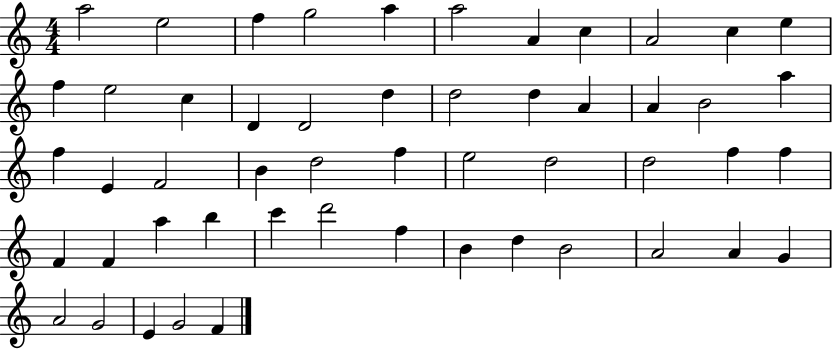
A5/h E5/h F5/q G5/h A5/q A5/h A4/q C5/q A4/h C5/q E5/q F5/q E5/h C5/q D4/q D4/h D5/q D5/h D5/q A4/q A4/q B4/h A5/q F5/q E4/q F4/h B4/q D5/h F5/q E5/h D5/h D5/h F5/q F5/q F4/q F4/q A5/q B5/q C6/q D6/h F5/q B4/q D5/q B4/h A4/h A4/q G4/q A4/h G4/h E4/q G4/h F4/q